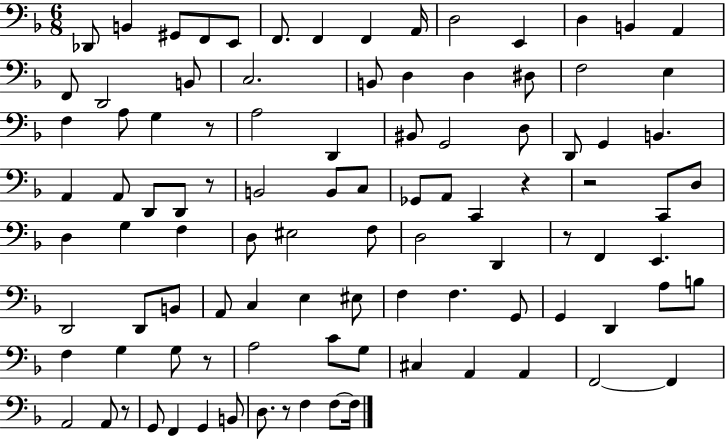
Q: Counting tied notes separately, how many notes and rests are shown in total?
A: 100